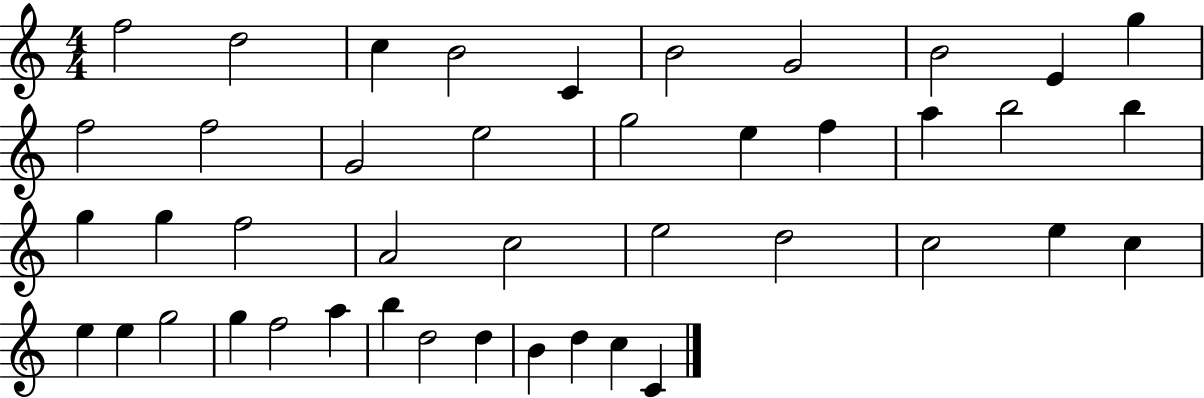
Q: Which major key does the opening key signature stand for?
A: C major